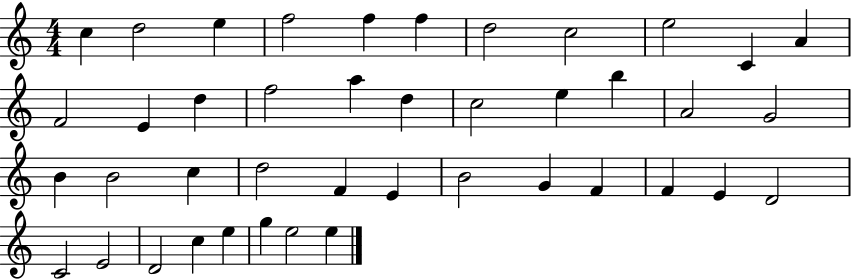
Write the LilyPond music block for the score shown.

{
  \clef treble
  \numericTimeSignature
  \time 4/4
  \key c \major
  c''4 d''2 e''4 | f''2 f''4 f''4 | d''2 c''2 | e''2 c'4 a'4 | \break f'2 e'4 d''4 | f''2 a''4 d''4 | c''2 e''4 b''4 | a'2 g'2 | \break b'4 b'2 c''4 | d''2 f'4 e'4 | b'2 g'4 f'4 | f'4 e'4 d'2 | \break c'2 e'2 | d'2 c''4 e''4 | g''4 e''2 e''4 | \bar "|."
}